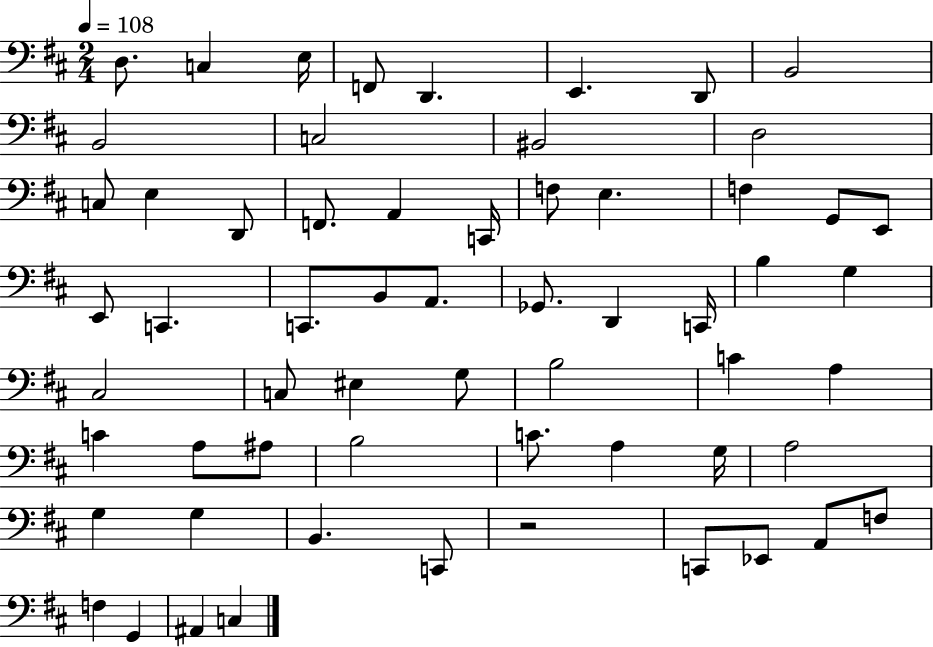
{
  \clef bass
  \numericTimeSignature
  \time 2/4
  \key d \major
  \tempo 4 = 108
  d8. c4 e16 | f,8 d,4. | e,4. d,8 | b,2 | \break b,2 | c2 | bis,2 | d2 | \break c8 e4 d,8 | f,8. a,4 c,16 | f8 e4. | f4 g,8 e,8 | \break e,8 c,4. | c,8. b,8 a,8. | ges,8. d,4 c,16 | b4 g4 | \break cis2 | c8 eis4 g8 | b2 | c'4 a4 | \break c'4 a8 ais8 | b2 | c'8. a4 g16 | a2 | \break g4 g4 | b,4. c,8 | r2 | c,8 ees,8 a,8 f8 | \break f4 g,4 | ais,4 c4 | \bar "|."
}